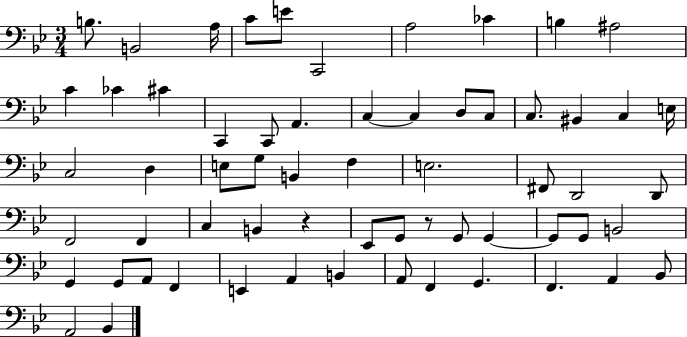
B3/e. B2/h A3/s C4/e E4/e C2/h A3/h Cb4/q B3/q A#3/h C4/q Cb4/q C#4/q C2/q C2/e A2/q. C3/q C3/q D3/e C3/e C3/e. B#2/q C3/q E3/s C3/h D3/q E3/e G3/e B2/q F3/q E3/h. F#2/e D2/h D2/e F2/h F2/q C3/q B2/q R/q Eb2/e G2/e R/e G2/e G2/q G2/e G2/e B2/h G2/q G2/e A2/e F2/q E2/q A2/q B2/q A2/e F2/q G2/q. F2/q. A2/q Bb2/e A2/h Bb2/q